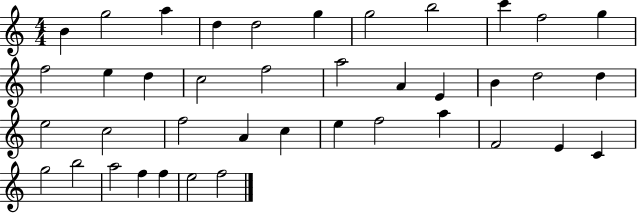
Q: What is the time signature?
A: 4/4